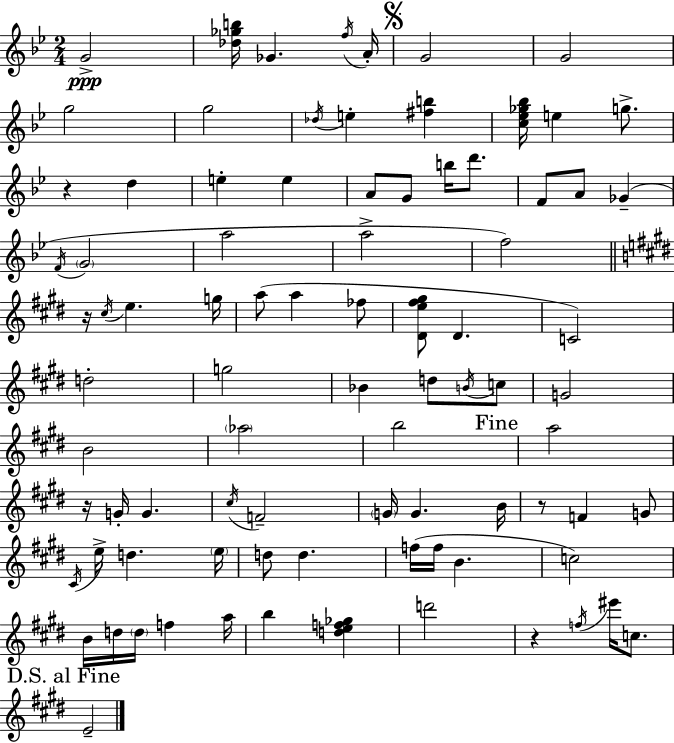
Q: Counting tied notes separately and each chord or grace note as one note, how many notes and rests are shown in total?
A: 86